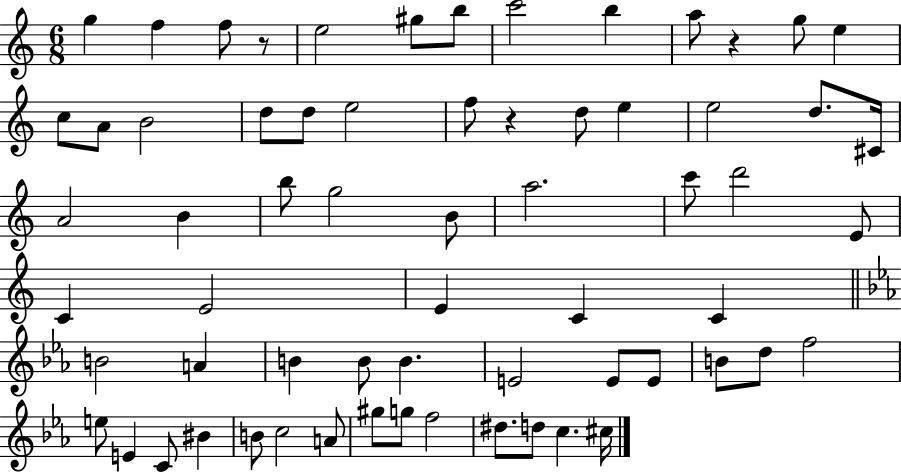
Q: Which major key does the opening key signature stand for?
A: C major